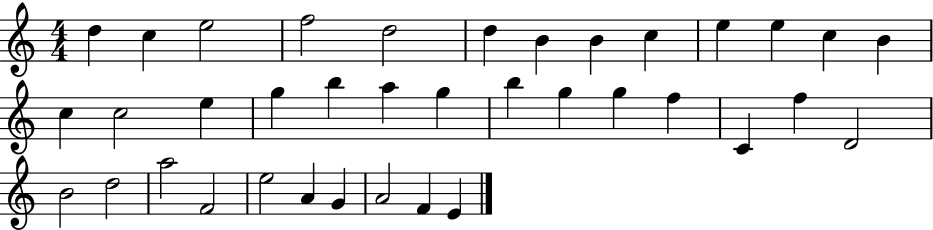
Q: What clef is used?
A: treble